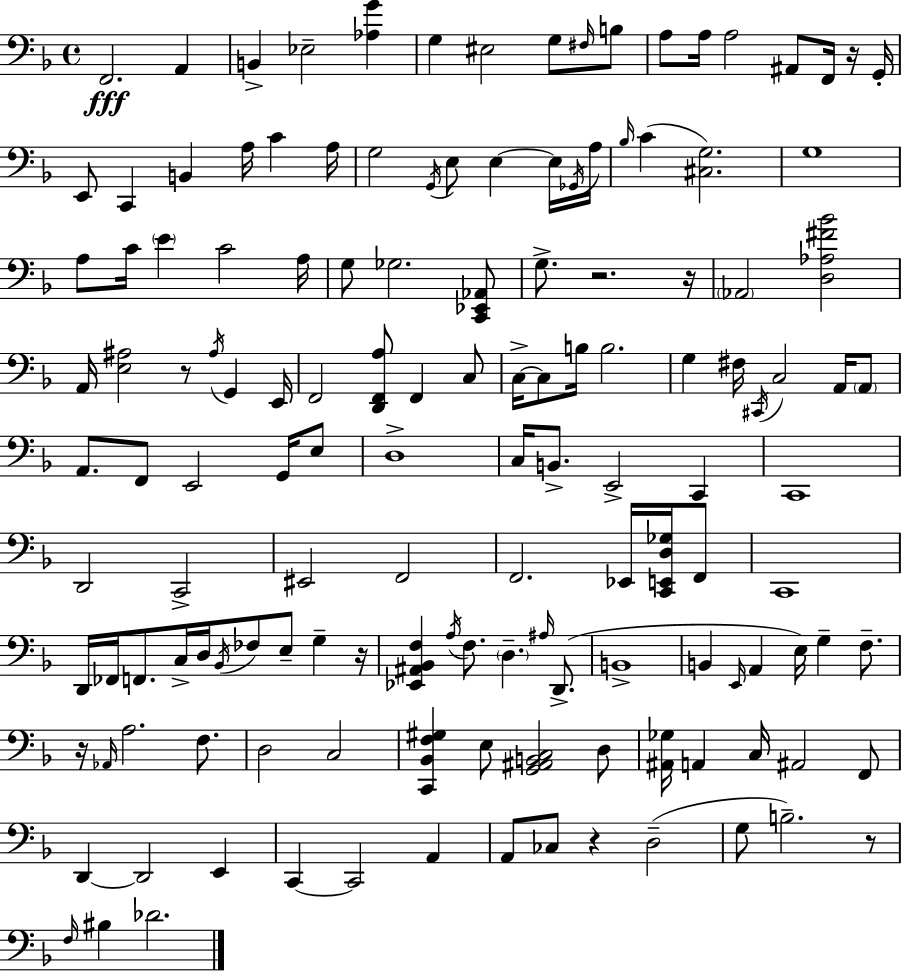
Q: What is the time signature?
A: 4/4